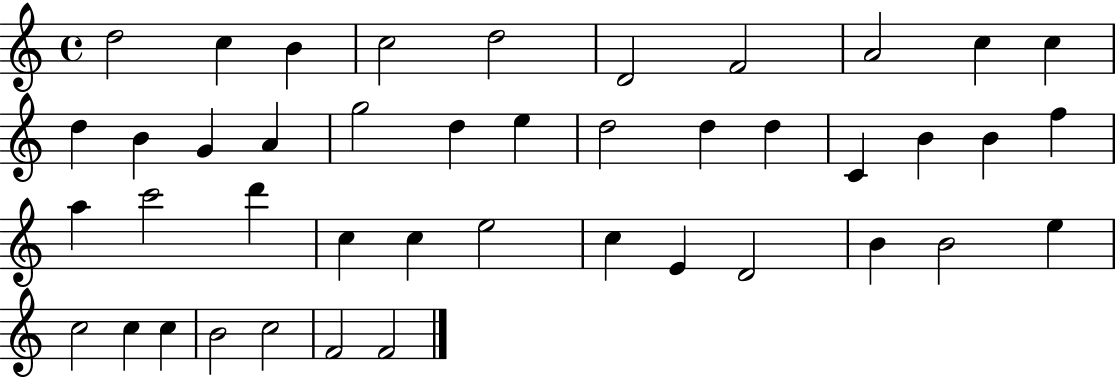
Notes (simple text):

D5/h C5/q B4/q C5/h D5/h D4/h F4/h A4/h C5/q C5/q D5/q B4/q G4/q A4/q G5/h D5/q E5/q D5/h D5/q D5/q C4/q B4/q B4/q F5/q A5/q C6/h D6/q C5/q C5/q E5/h C5/q E4/q D4/h B4/q B4/h E5/q C5/h C5/q C5/q B4/h C5/h F4/h F4/h